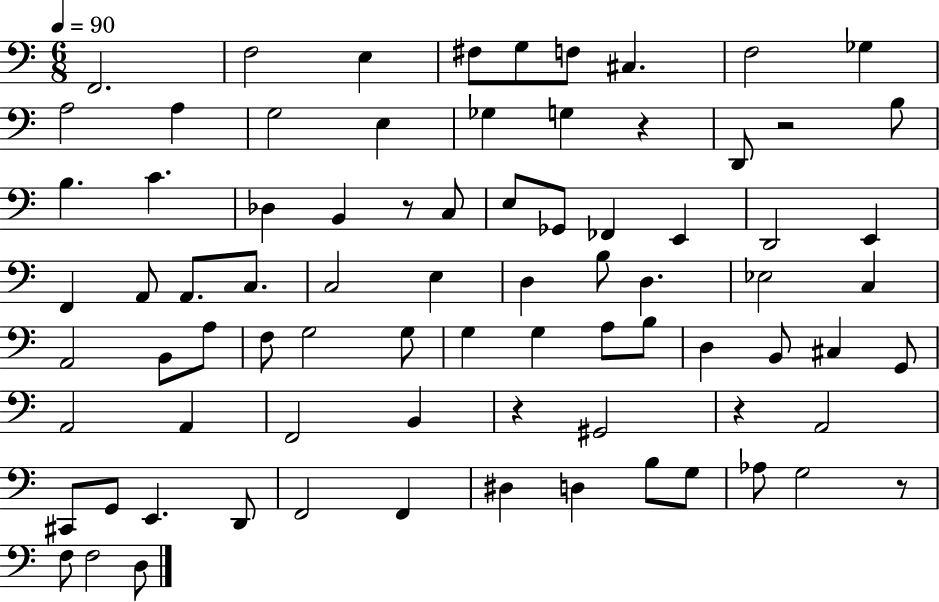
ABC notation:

X:1
T:
M:6/8
L:1/8
Q:1/4=90
K:C clef=bass
F,,6 | F,4 E,2 | ^F, G, =F, ^C,3 | F,4 _G,2 |
A,4 A,2 | G,4 E,2 | _G,2 =G,2 z2 | D,, z4 B, |
B,3 C3 | _D,2 B,,2 z C, | E, _G,, _F,,2 E,,2 | D,,4 E,,2 |
F,,2 A,, A,,3/2 C,3/2 | C,4 E,2 | D,2 B, D,3 | _E,4 C,2 |
A,,4 B,, A, | F, G,4 G, | G,2 G,2 A, B, | D,2 B,, ^C,2 G,, |
A,,4 A,,2 | F,,4 B,,2 | z2 ^G,,4 | z2 A,,4 |
^C,, G,, E,,3 D,, | F,,4 F,,2 | ^D,2 =D,2 B, G, | _A, G,4 z |
F, F,4 D, |]